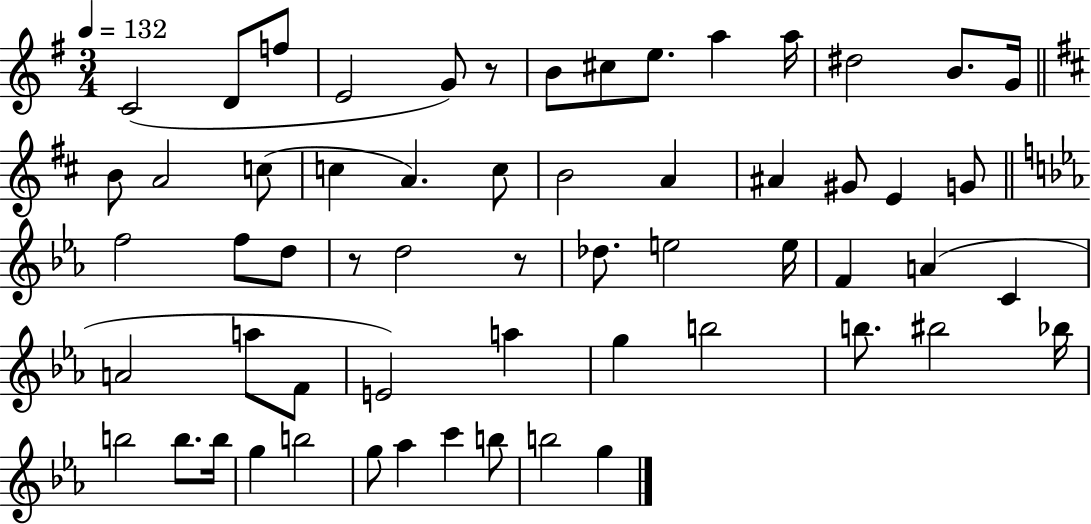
C4/h D4/e F5/e E4/h G4/e R/e B4/e C#5/e E5/e. A5/q A5/s D#5/h B4/e. G4/s B4/e A4/h C5/e C5/q A4/q. C5/e B4/h A4/q A#4/q G#4/e E4/q G4/e F5/h F5/e D5/e R/e D5/h R/e Db5/e. E5/h E5/s F4/q A4/q C4/q A4/h A5/e F4/e E4/h A5/q G5/q B5/h B5/e. B#5/h Bb5/s B5/h B5/e. B5/s G5/q B5/h G5/e Ab5/q C6/q B5/e B5/h G5/q